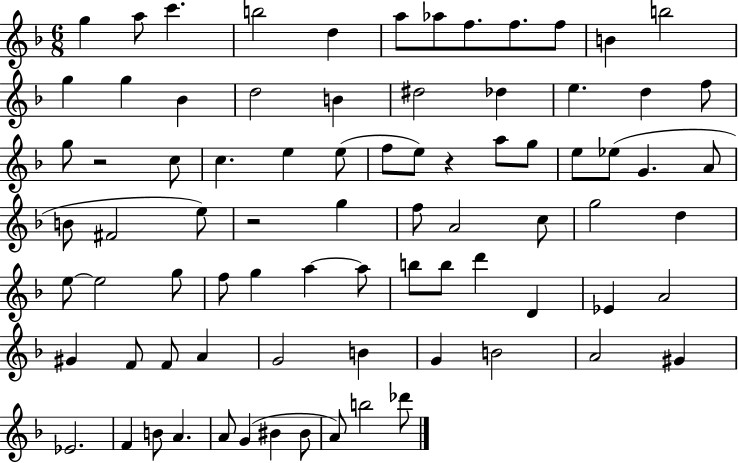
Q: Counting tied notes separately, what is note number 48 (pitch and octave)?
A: F5